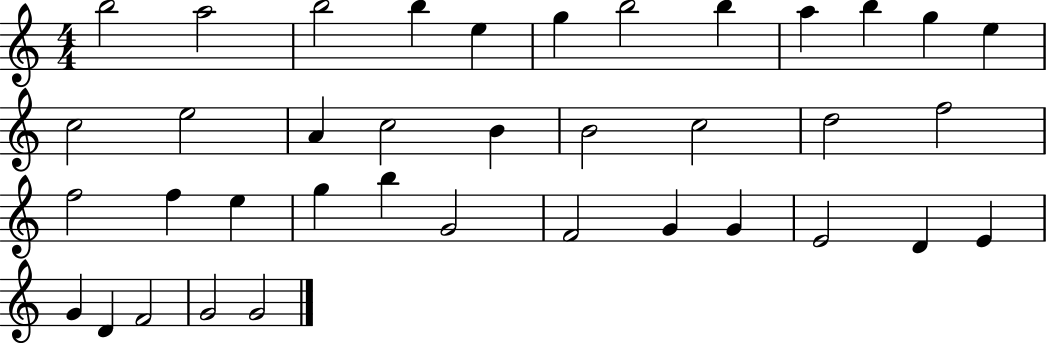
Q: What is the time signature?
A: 4/4